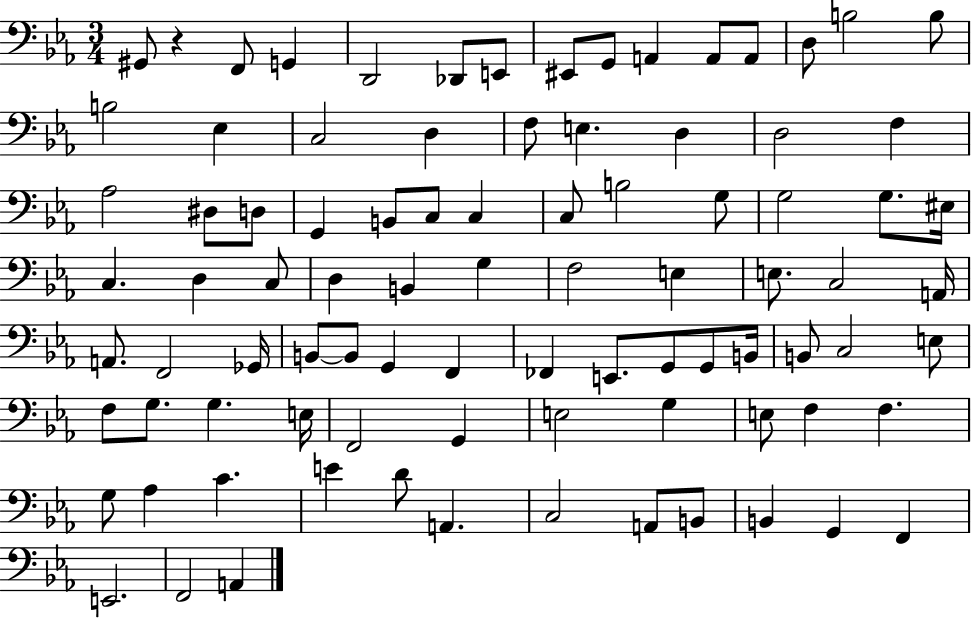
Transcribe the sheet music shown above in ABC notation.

X:1
T:
M:3/4
L:1/8
K:Eb clef=bass
^G,, z2 F,, =G,,2 | D,,4 _D,, =E,, | ^E,, G,, =A,,2 =A,, =A,, | D, =B,4 =B, |
=B,4 E,2 | C,4 D,2 | F, =E,3 D,2 | D,4 F,2 |
A,4 ^D, =D, | G,,2 =B,, C, C,2 | C, =B,4 G, | G,4 G,3/2 ^E,/2 |
C,3 D,2 C, | D,2 =B,,2 G,2 | F,4 =E,2 | =E,3/2 C,4 =A,,/2 |
=A,,3/2 F,,4 _G,,/2 | =B,,- =B,, G,,2 F,,2 | _F,,2 =E,,3/2 G,, G,, =B,,/2 | =B,, C,4 =E, |
F, G,3/2 G,3 =E,/2 | F,,4 G,,2 | =E,4 G,2 | =E, F,2 F,3 |
G, A,2 C3 | =E2 D =A,,3 | C,4 =A,, =B,, | =B,,2 G,,2 F,,2 |
=E,,6 | F,,4 =A,,2 |]